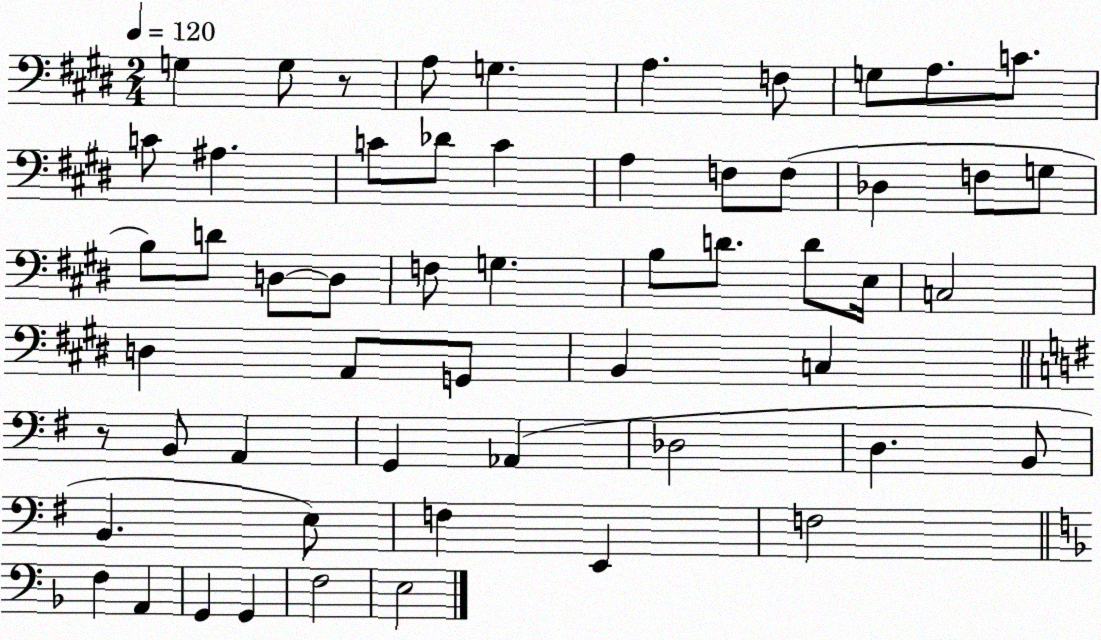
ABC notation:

X:1
T:
M:2/4
L:1/8
Q:1/4=120
K:E clef=bass
=G,2 =G, z | A, =G,3 | A,3 =F, | =G, A,3/2 =C3/2 |
=C ^A,3 | =C _D =C2 | A,2 =F, (=F, | _D,2 =F, =G, |
B,) =D =D,- =D, | =F, =G,3 | B, =D3/2 =D E,/2 | =C,4 |
=D,2 A,, =G,, | B,,2 =C,2 ||
K:Em clef=bass
z B,, A,,2 | G,,2 (_A,,2 | _D,4 | D,3 B,, |
B,,3 E,) | =F,2 E,,2 | =F,4 ||
K:Dm clef=bass
F,2 A,,2 | G,,2 G,,2 | F,4 | E,4 |]